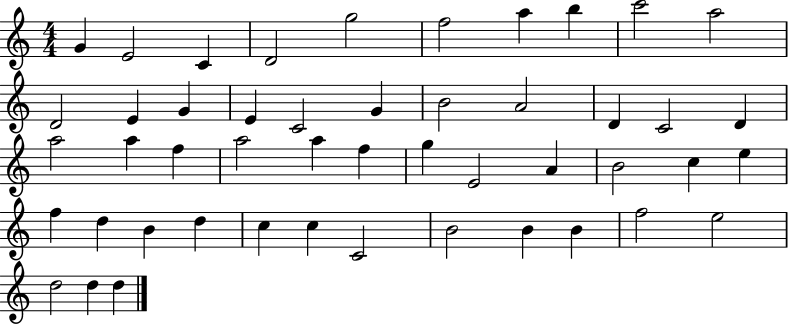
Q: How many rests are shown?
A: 0